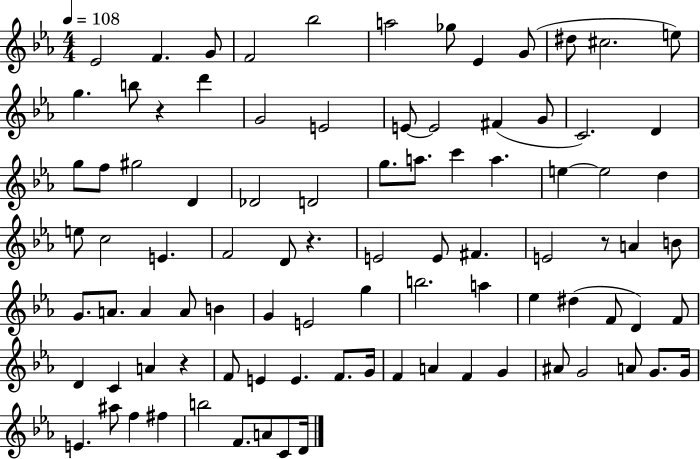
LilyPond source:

{
  \clef treble
  \numericTimeSignature
  \time 4/4
  \key ees \major
  \tempo 4 = 108
  ees'2 f'4. g'8 | f'2 bes''2 | a''2 ges''8 ees'4 g'8( | dis''8 cis''2. e''8) | \break g''4. b''8 r4 d'''4 | g'2 e'2 | e'8~ e'2 fis'4( g'8 | c'2.) d'4 | \break g''8 f''8 gis''2 d'4 | des'2 d'2 | g''8. a''8. c'''4 a''4. | e''4~ e''2 d''4 | \break e''8 c''2 e'4. | f'2 d'8 r4. | e'2 e'8 fis'4. | e'2 r8 a'4 b'8 | \break g'8. a'8. a'4 a'8 b'4 | g'4 e'2 g''4 | b''2. a''4 | ees''4 dis''4( f'8 d'4) f'8 | \break d'4 c'4 a'4 r4 | f'8 e'4 e'4. f'8. g'16 | f'4 a'4 f'4 g'4 | ais'8 g'2 a'8 g'8. g'16 | \break e'4. ais''8 f''4 fis''4 | b''2 f'8. a'8 c'8 d'16 | \bar "|."
}